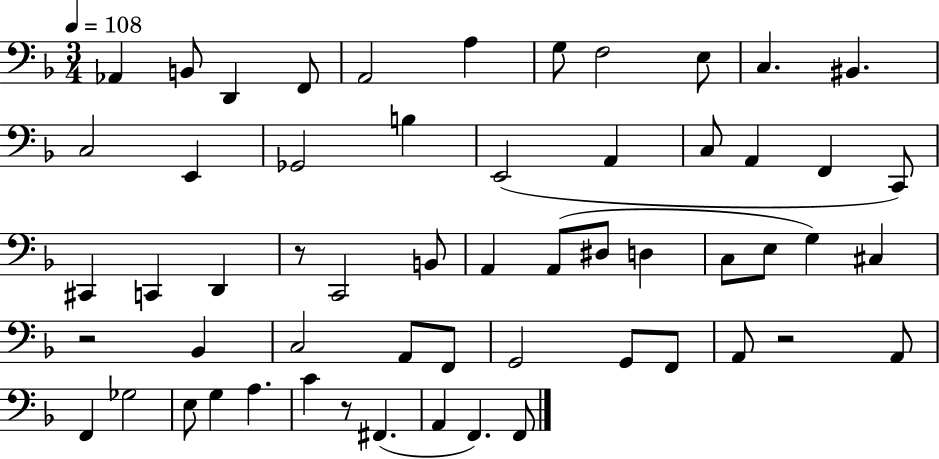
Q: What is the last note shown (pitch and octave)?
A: F2